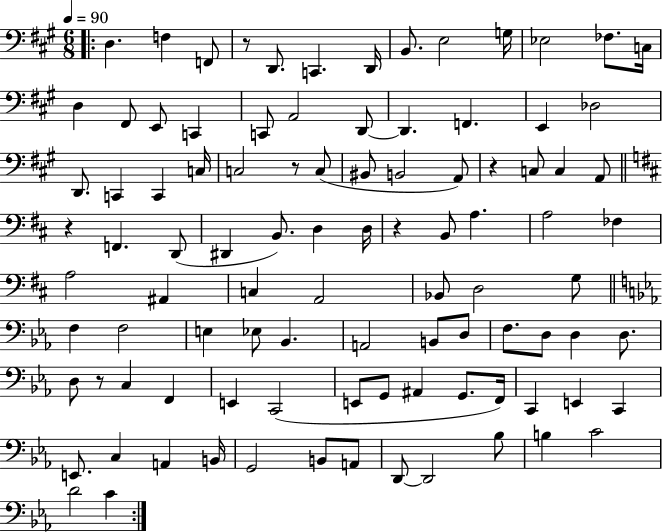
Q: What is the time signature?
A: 6/8